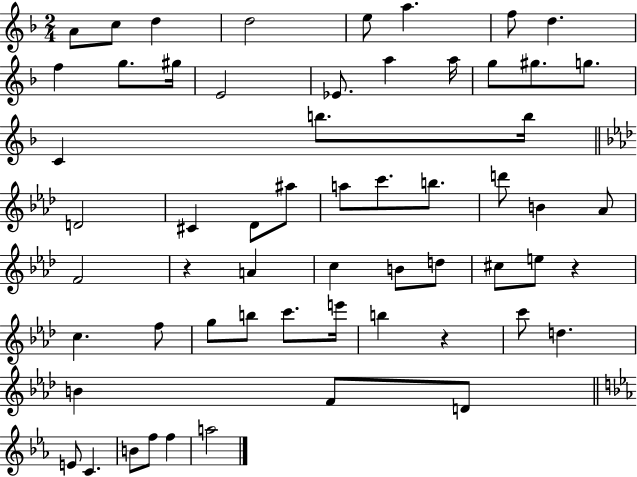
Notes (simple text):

A4/e C5/e D5/q D5/h E5/e A5/q. F5/e D5/q. F5/q G5/e. G#5/s E4/h Eb4/e. A5/q A5/s G5/e G#5/e. G5/e. C4/q B5/e. B5/s D4/h C#4/q Db4/e A#5/e A5/e C6/e. B5/e. D6/e B4/q Ab4/e F4/h R/q A4/q C5/q B4/e D5/e C#5/e E5/e R/q C5/q. F5/e G5/e B5/e C6/e. E6/s B5/q R/q C6/e D5/q. B4/q F4/e D4/e E4/e C4/q. B4/e F5/e F5/q A5/h